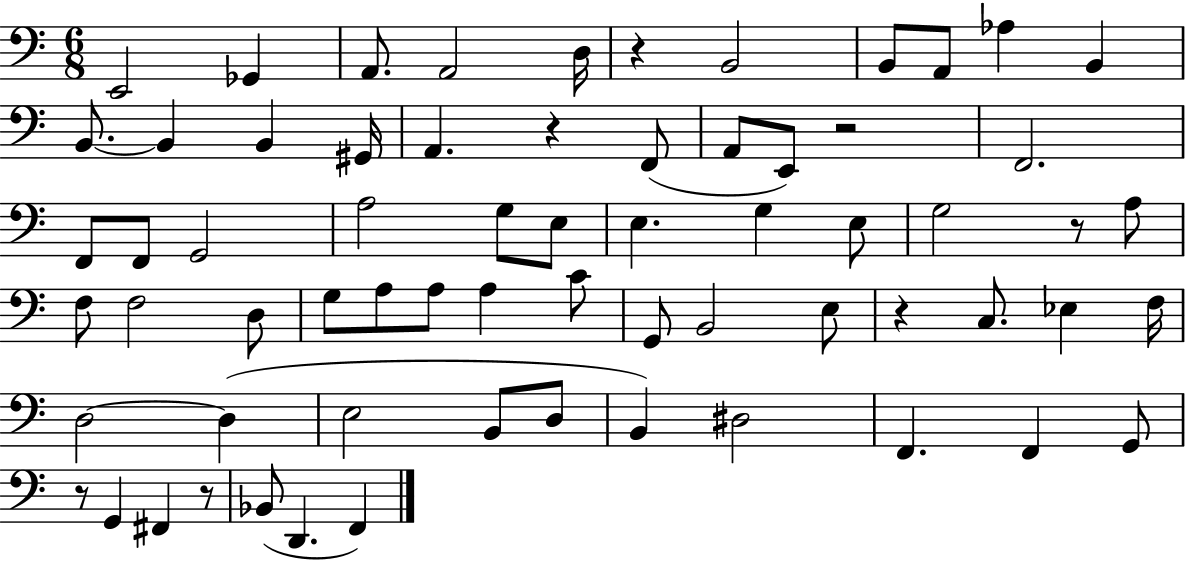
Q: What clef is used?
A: bass